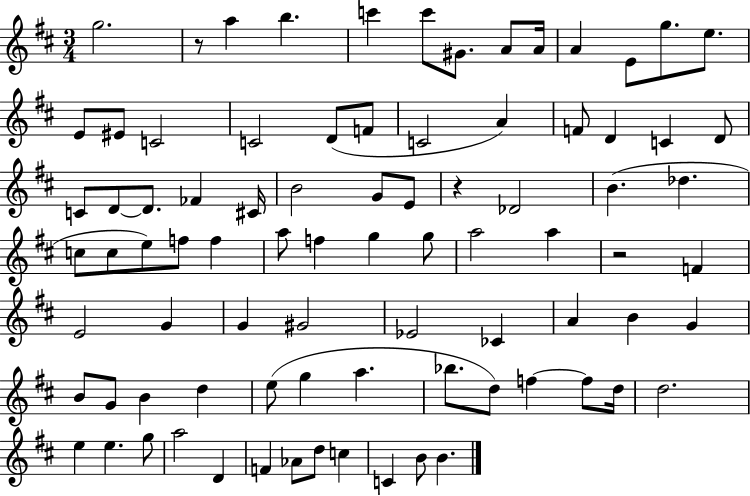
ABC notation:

X:1
T:
M:3/4
L:1/8
K:D
g6 | z a2 b3 | =c'2 =c' ^G3/2 A A/2 | A2 E g3/2 e3/2 |
E ^E =C4 | =C4 (D =F | =C4 A2) | =F D2 =C2 D |
=C D- D3/2 _F2 ^C/2 | B4 G E | z2 _D4 | (B3 _d3 |
=c =c e) =f =f2 | a =f2 g2 g | a4 a2 | z4 =F2 |
E4 G2 | G2 ^G4 | _E4 _C2 | A2 B2 G2 |
B G B2 d2 | (e g2 a3 | _b3/2 d) =f2- =f d/2 | d6 |
e2 e3 g | a4 D2 | =F2 _A d =c2 | =C2 B B3 |]